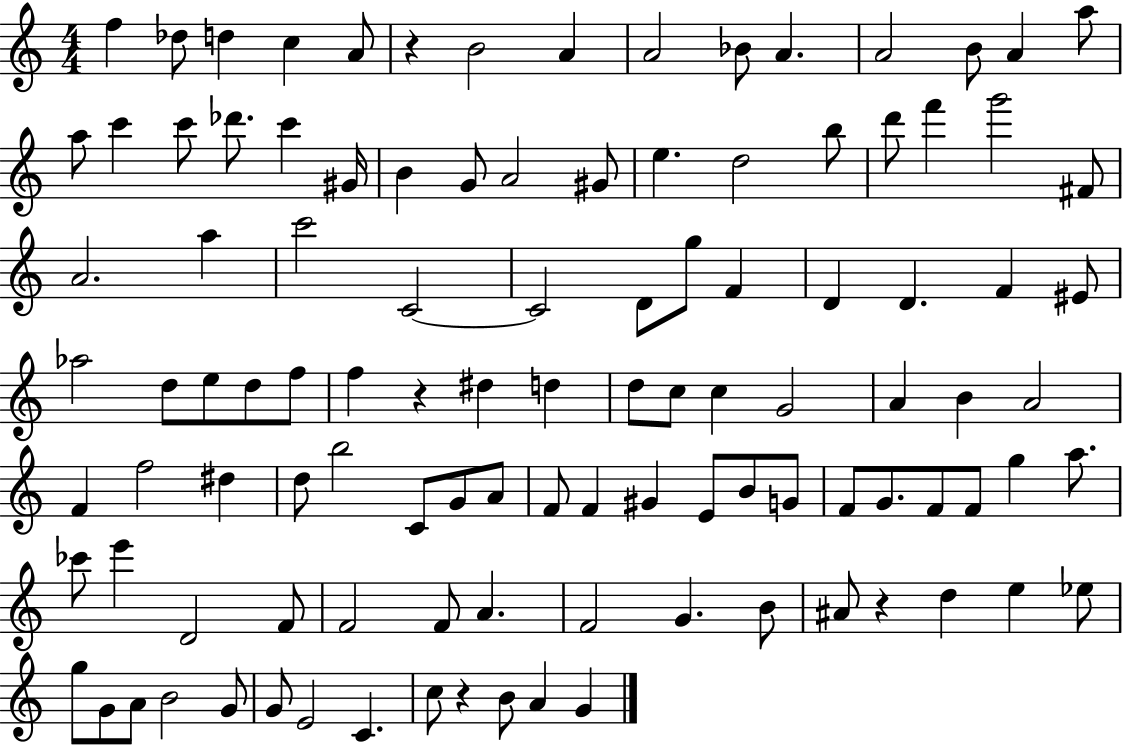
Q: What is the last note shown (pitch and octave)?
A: G4